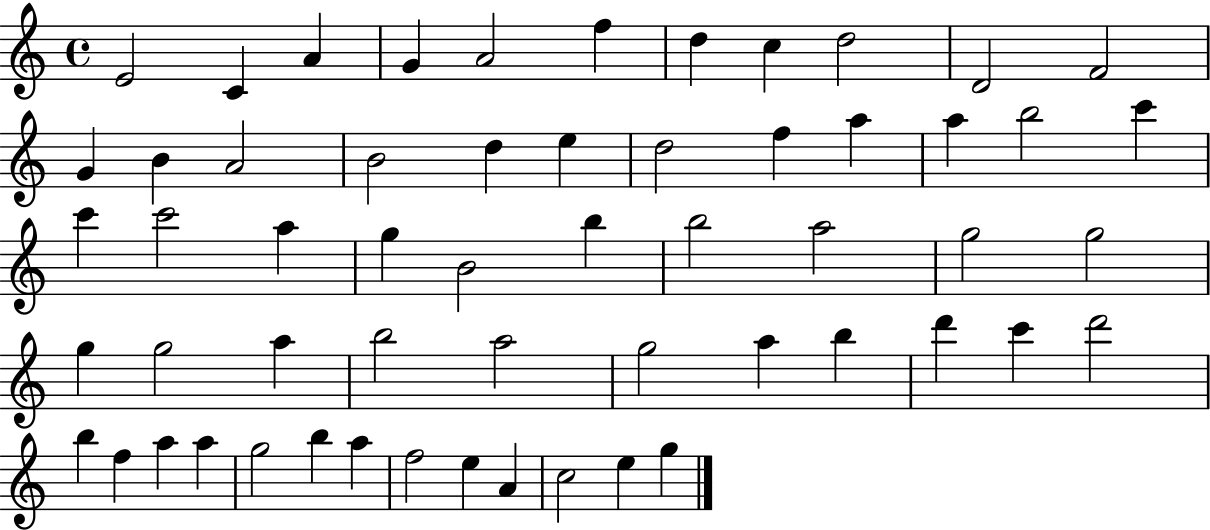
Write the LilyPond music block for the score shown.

{
  \clef treble
  \time 4/4
  \defaultTimeSignature
  \key c \major
  e'2 c'4 a'4 | g'4 a'2 f''4 | d''4 c''4 d''2 | d'2 f'2 | \break g'4 b'4 a'2 | b'2 d''4 e''4 | d''2 f''4 a''4 | a''4 b''2 c'''4 | \break c'''4 c'''2 a''4 | g''4 b'2 b''4 | b''2 a''2 | g''2 g''2 | \break g''4 g''2 a''4 | b''2 a''2 | g''2 a''4 b''4 | d'''4 c'''4 d'''2 | \break b''4 f''4 a''4 a''4 | g''2 b''4 a''4 | f''2 e''4 a'4 | c''2 e''4 g''4 | \break \bar "|."
}